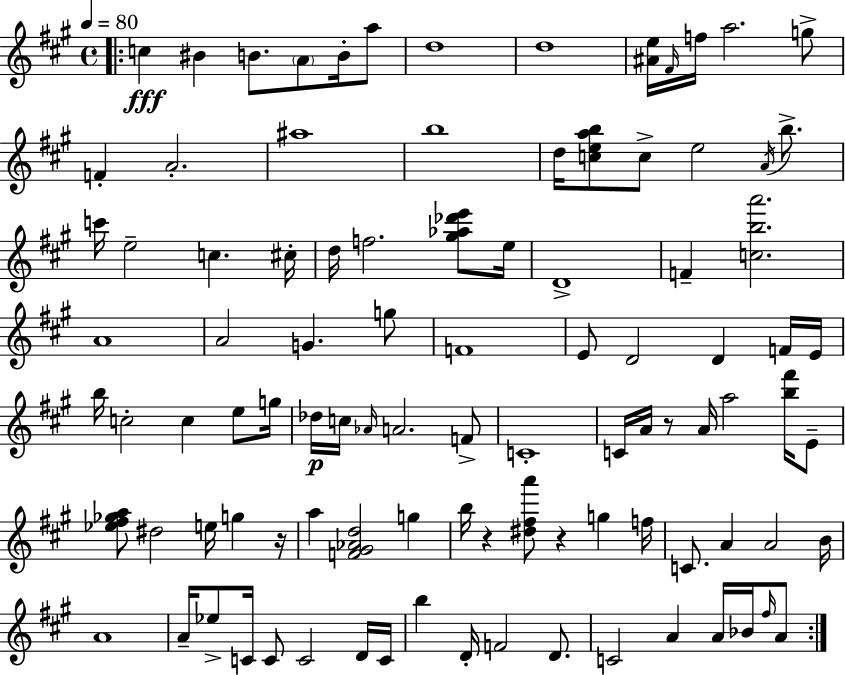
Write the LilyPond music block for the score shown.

{
  \clef treble
  \time 4/4
  \defaultTimeSignature
  \key a \major
  \tempo 4 = 80
  \repeat volta 2 { \bar ".|:" c''4\fff bis'4 b'8. \parenthesize a'8 b'16-. a''8 | d''1 | d''1 | <ais' e''>16 \grace { fis'16 } f''16 a''2. g''8-> | \break f'4-. a'2.-. | ais''1 | b''1 | d''16 <c'' e'' a'' b''>8 c''8-> e''2 \acciaccatura { a'16 } b''8.-> | \break c'''16 e''2-- c''4. cis''16-. | d''16 f''2. <gis'' aes'' des''' e'''>8 e''16 | d'1-> | f'4-- <c'' b'' a'''>2. | \break a'1 | a'2 g'4. g''8 | f'1 | e'8 d'2 d'4 f'16 e'16 | \break b''16 c''2-. c''4 e''8 g''16 | des''16\p c''16 \grace { aes'16 } a'2. f'8-> | c'1-. | c'16 a'16 r8 a'16 a''2 <b'' fis'''>16 e'8-- | \break <ees'' fis'' ges'' a''>8 dis''2 e''16 g''4 r16 | a''4 <f' gis' aes' d''>2 g''4 | b''16 r4 <dis'' fis'' a'''>8 r4 g''4 f''16 | c'8. a'4 a'2 b'16 | \break a'1 | a'16-- ees''8-> c'16 c'8 c'2 d'16 c'16 | b''4 d'16-. f'2 d'8. | c'2 a'4 a'16 bes'16 \grace { fis''16 } a'8 | \break }
}